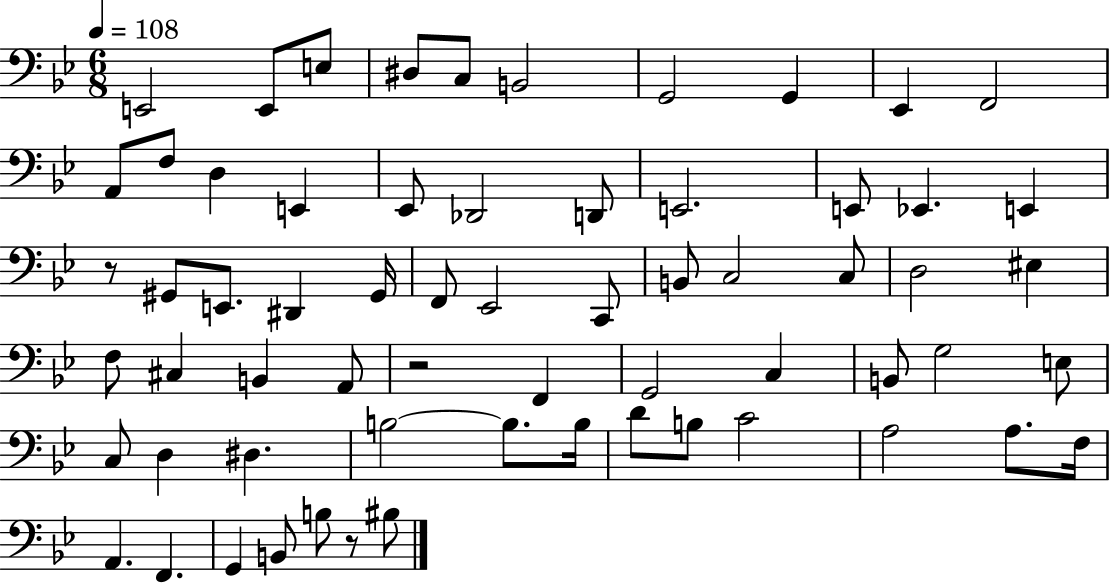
E2/h E2/e E3/e D#3/e C3/e B2/h G2/h G2/q Eb2/q F2/h A2/e F3/e D3/q E2/q Eb2/e Db2/h D2/e E2/h. E2/e Eb2/q. E2/q R/e G#2/e E2/e. D#2/q G#2/s F2/e Eb2/h C2/e B2/e C3/h C3/e D3/h E#3/q F3/e C#3/q B2/q A2/e R/h F2/q G2/h C3/q B2/e G3/h E3/e C3/e D3/q D#3/q. B3/h B3/e. B3/s D4/e B3/e C4/h A3/h A3/e. F3/s A2/q. F2/q. G2/q B2/e B3/e R/e B#3/e